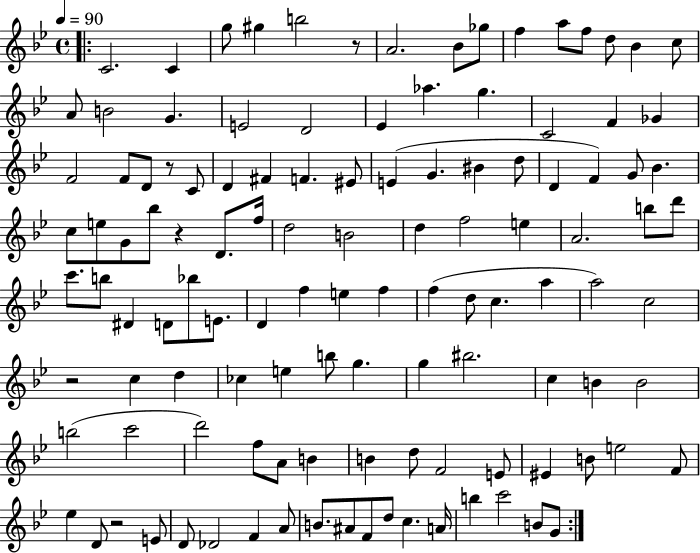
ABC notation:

X:1
T:
M:C
L:1/8
Q:1/4=90
K:Bb
|: C6 C2 | g ^g2 =b4 z | A6 B _g | f2 a f d B2 c |
A =B4 G3 | =E4 D4 | E2 _a3 g3 | C4 F2 _G2 |
F4 F D z C | D2 ^F2 =F3 ^E | (=E2 G3 ^B2 d | D2 F2) G B3 |
c =e G b z2 D3/2 f/2 | d4 =B4 | d2 f4 =e2 | A6 =b d' |
c'3/2 =b ^D2 =D _b =E3/2 | D2 f2 =e2 f2 | (f2 d c3 a2 | a4) c4 |
z4 c2 d2 | _c2 =e2 =b g3 | g2 ^b6 | c2 =B2 =B4 |
(=b4 c'4 | d'4) f A =B2 | =B2 d F4 =E | ^E2 =B =e4 F |
e2 D z4 =E | D _D4 F2 A | =B3/2 ^A F d c3 =A/2 | =b2 c'4 =B G :|